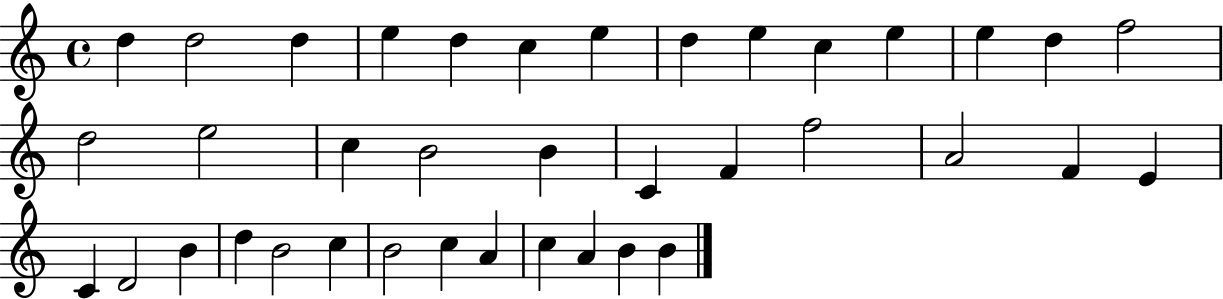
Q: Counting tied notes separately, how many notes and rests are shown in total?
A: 38